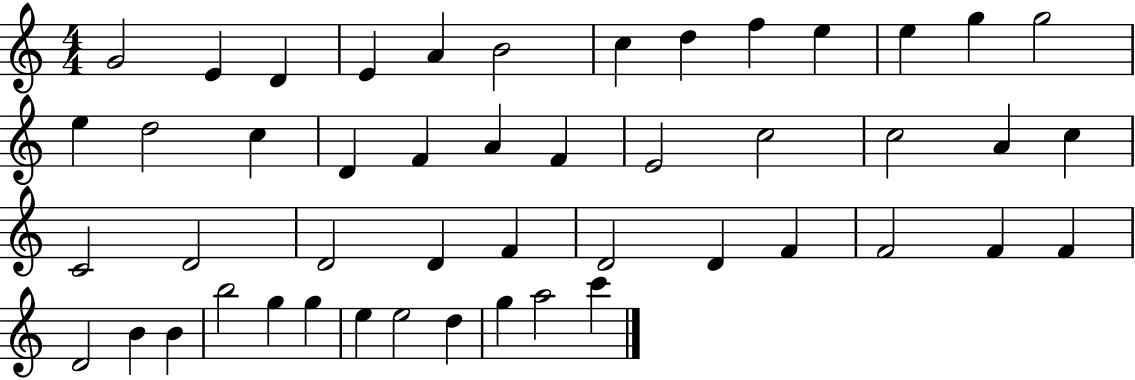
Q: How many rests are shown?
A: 0